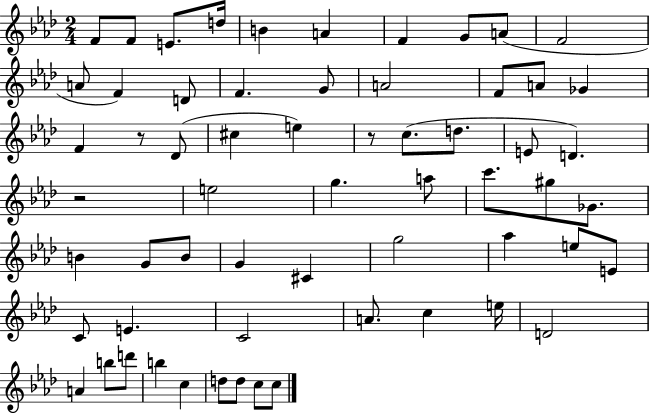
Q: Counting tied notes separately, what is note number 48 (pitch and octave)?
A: E5